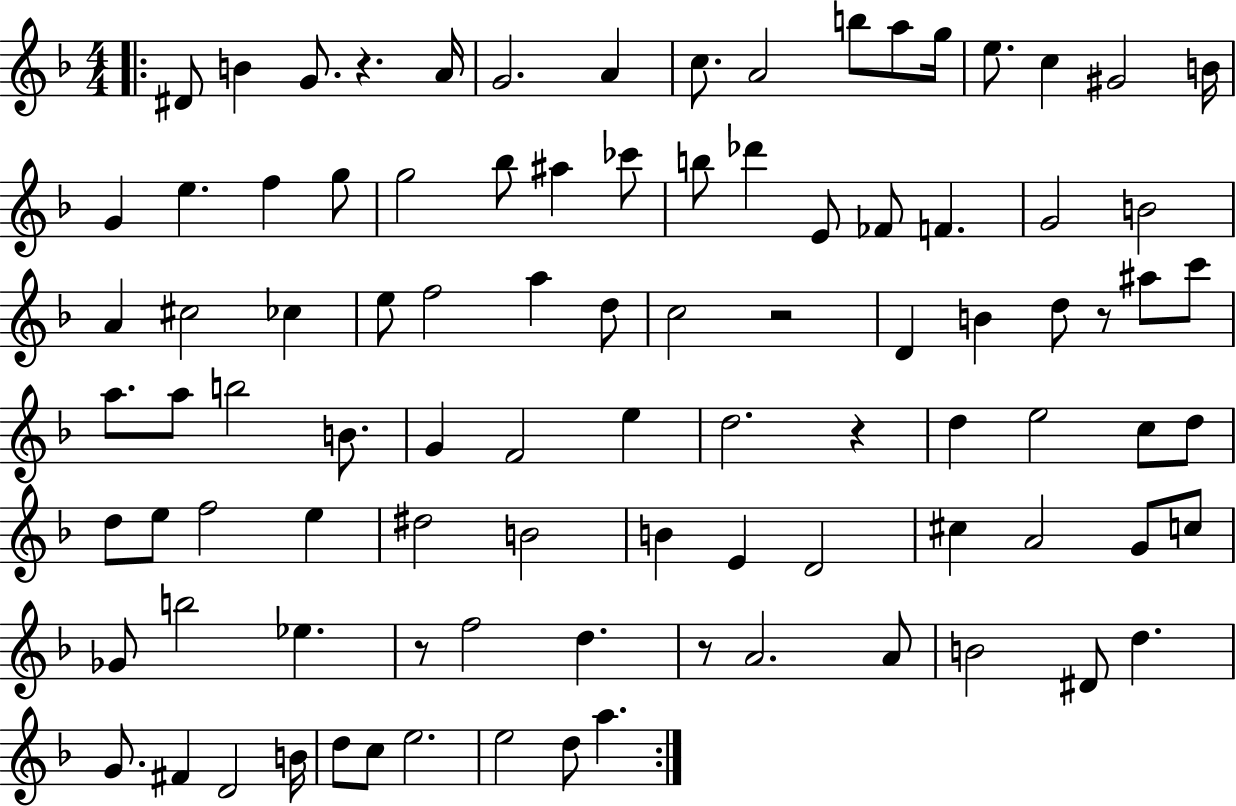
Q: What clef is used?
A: treble